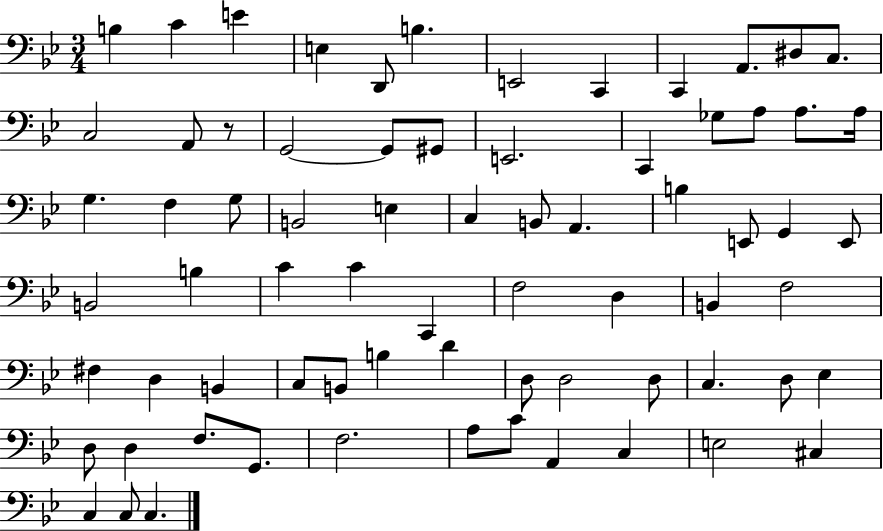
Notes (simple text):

B3/q C4/q E4/q E3/q D2/e B3/q. E2/h C2/q C2/q A2/e. D#3/e C3/e. C3/h A2/e R/e G2/h G2/e G#2/e E2/h. C2/q Gb3/e A3/e A3/e. A3/s G3/q. F3/q G3/e B2/h E3/q C3/q B2/e A2/q. B3/q E2/e G2/q E2/e B2/h B3/q C4/q C4/q C2/q F3/h D3/q B2/q F3/h F#3/q D3/q B2/q C3/e B2/e B3/q D4/q D3/e D3/h D3/e C3/q. D3/e Eb3/q D3/e D3/q F3/e. G2/e. F3/h. A3/e C4/e A2/q C3/q E3/h C#3/q C3/q C3/e C3/q.